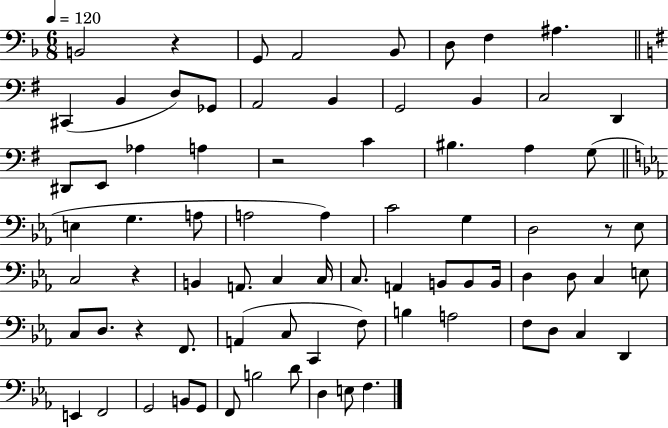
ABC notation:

X:1
T:
M:6/8
L:1/8
Q:1/4=120
K:F clef=bass
=B,,4 z2 | G,, A,,4 B,, | D, F,2 ^A,3 ||
K:G clef=bass
(^C,,2 B,,2 D,) _G,, | A,,4 B,,2 | G,,4 B,,2 | C,4 D,,2 |
^D,, E,, _A,2 =A,2 | z4 C2 | ^B,3 A,2 (G, ||
K:Eb clef=bass
=E,2 G,3 =A, | =A,4 =A,2) | C4 G,2 | D,4 z E, |
C,4 z2 | =B,,2 =A,,3/2 C,2 C,/2 | C,3/2 =A,,2 =B,, =B,, =B,,/2 | D,2 D, C,2 =E, |
C, D,3/2 z2 F,,3/2 | (=A,,2 C, C,,2 F,) | =B,2 =A,4 | F, D, C,2 D,,2 |
=E,,2 F,,4 | G,,4 =B,, G,, | F,, =B,4 D | D,2 =E, F,3 |]